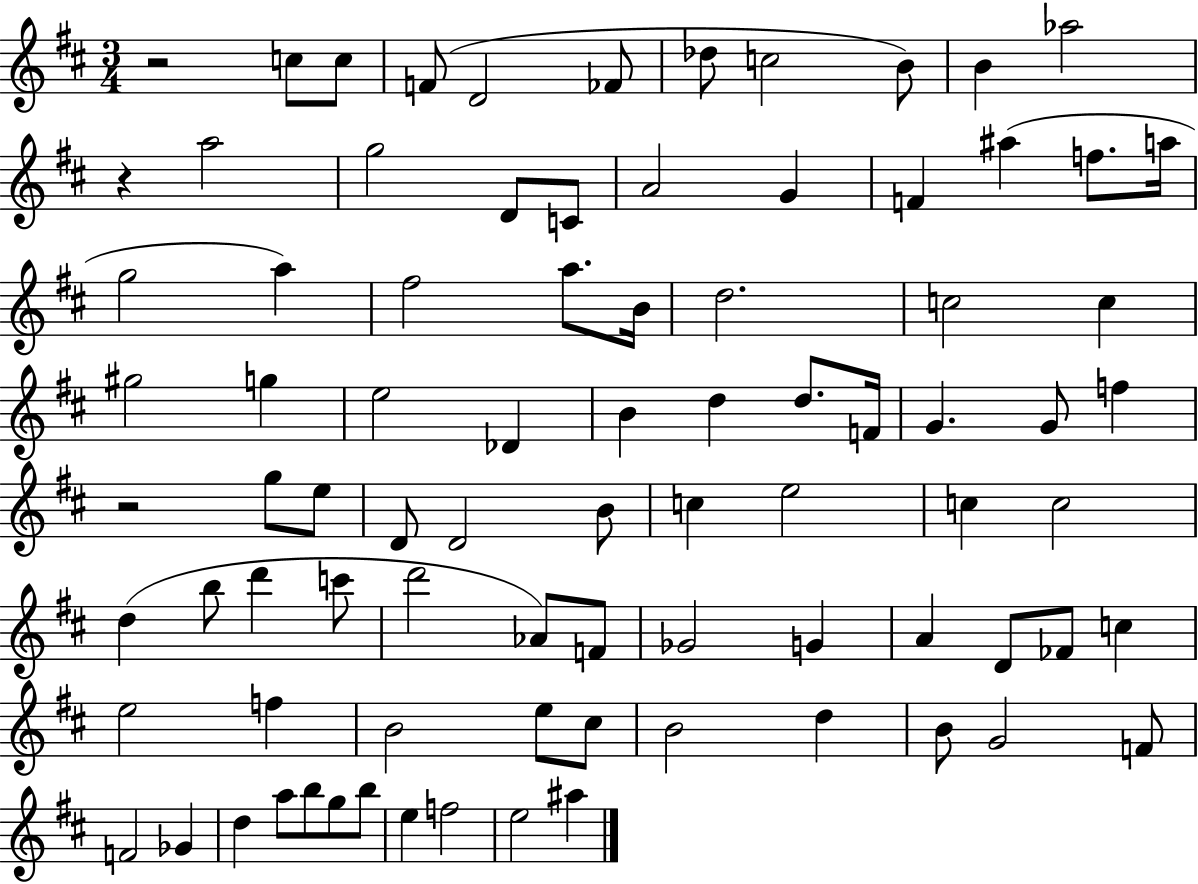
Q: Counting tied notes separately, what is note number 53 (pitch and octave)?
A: D6